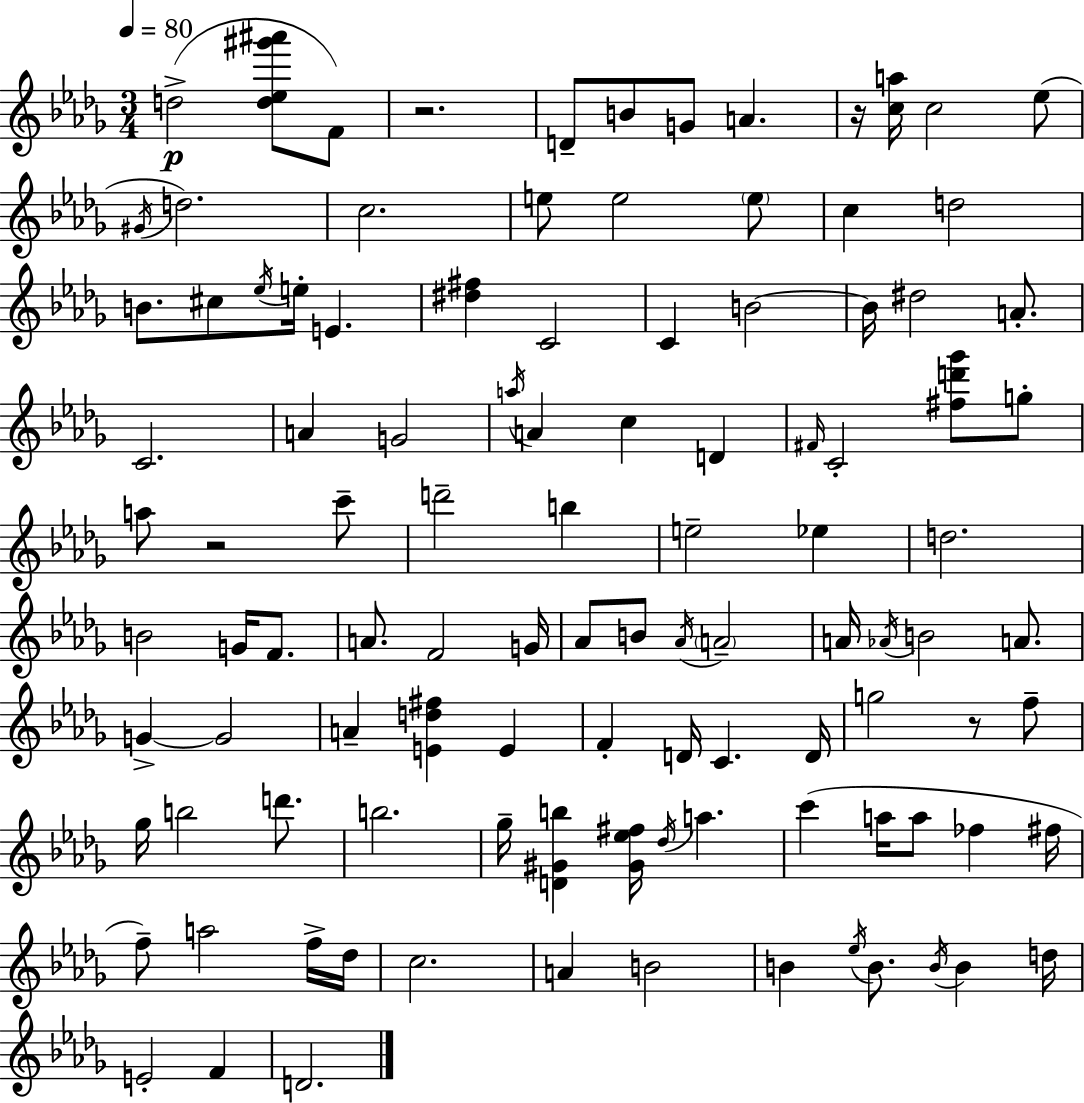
D5/h [D5,Eb5,G#6,A#6]/e F4/e R/h. D4/e B4/e G4/e A4/q. R/s [C5,A5]/s C5/h Eb5/e {G#4/s} D5/h. C5/h. E5/e E5/h E5/e C5/q D5/h B4/e. C#5/e {Eb5/s} E5/s E4/q. [D#5,F#5]/q C4/h C4/q B4/h B4/s D#5/h A4/e. C4/h. A4/q G4/h {A5/s} A4/q C5/q D4/q {F#4/s} C4/h [F#5,D6,Gb6]/e G5/e A5/e R/h C6/e D6/h B5/q E5/h Eb5/q D5/h. B4/h G4/s F4/e. A4/e. F4/h G4/s Ab4/e B4/e {Ab4/s} A4/h A4/s {Ab4/s} B4/h A4/e. G4/q G4/h A4/q [E4,D5,F#5]/q E4/q F4/q D4/s C4/q. D4/s G5/h R/e F5/e Gb5/s B5/h D6/e. B5/h. Gb5/s [D4,G#4,B5]/q [G#4,Eb5,F#5]/s {Db5/s} A5/q. C6/q A5/s A5/e Fb5/q F#5/s F5/e A5/h F5/s Db5/s C5/h. A4/q B4/h B4/q {Eb5/s} B4/e. {B4/s} B4/q D5/s E4/h F4/q D4/h.